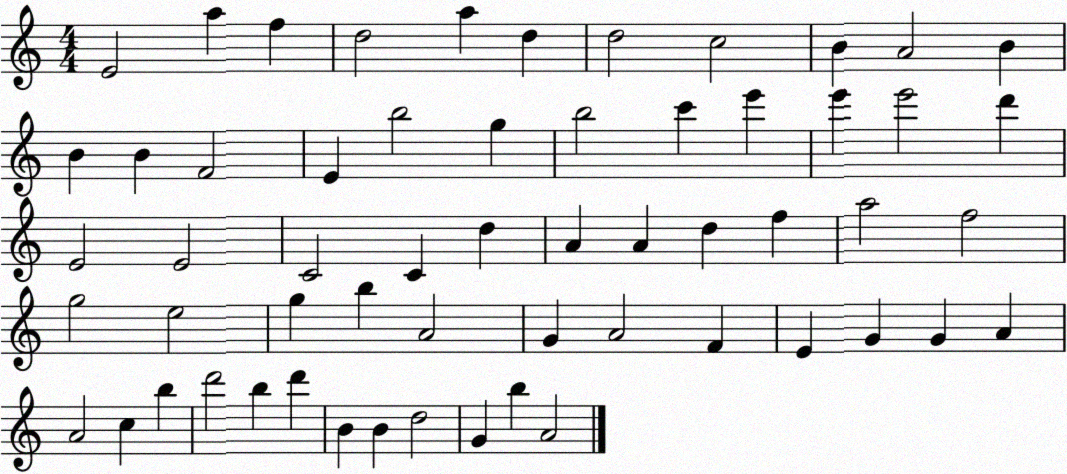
X:1
T:
M:4/4
L:1/8
K:C
E4 a2 f2 | d4 a2 d2 | d4 c4 | B2 A4 B2 |
B2 B2 F4 | E2 b4 g2 | b4 c'2 e'2 | e'2 e'4 d'2 |
E4 E4 | C4 C2 d2 | A2 A2 d2 f2 | a4 f4 |
g4 e4 | g2 b2 A4 | G2 A4 F2 | E2 G2 G2 A2 |
A4 c2 b2 | d'4 b2 d'2 | B2 B2 d4 | G2 b2 A4 |]